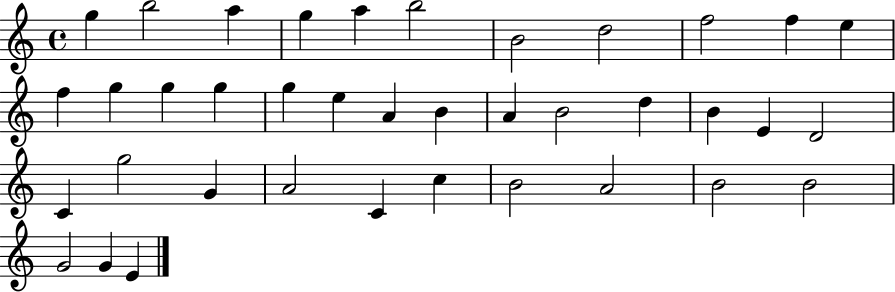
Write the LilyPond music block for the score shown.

{
  \clef treble
  \time 4/4
  \defaultTimeSignature
  \key c \major
  g''4 b''2 a''4 | g''4 a''4 b''2 | b'2 d''2 | f''2 f''4 e''4 | \break f''4 g''4 g''4 g''4 | g''4 e''4 a'4 b'4 | a'4 b'2 d''4 | b'4 e'4 d'2 | \break c'4 g''2 g'4 | a'2 c'4 c''4 | b'2 a'2 | b'2 b'2 | \break g'2 g'4 e'4 | \bar "|."
}